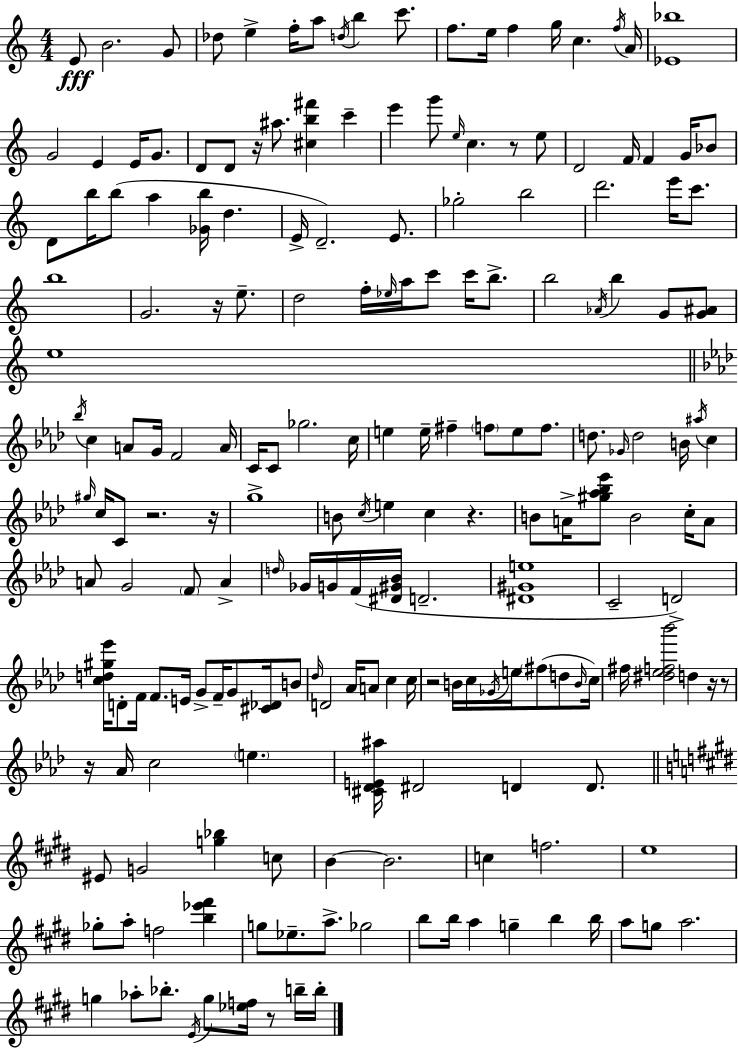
{
  \clef treble
  \numericTimeSignature
  \time 4/4
  \key c \major
  e'8\fff b'2. g'8 | des''8 e''4-> f''16-. a''8 \acciaccatura { d''16 } b''4 c'''8. | f''8. e''16 f''4 g''16 c''4. \acciaccatura { f''16 } a'16 | <ees' bes''>1 | \break g'2 e'4 e'16 g'8. | d'8 d'8 r16 ais''8. <cis'' b'' fis'''>4 c'''4-- | e'''4 g'''8 \grace { e''16 } c''4. r8 e''8 | d'2 f'16 f'4 g'16 bes'8 | \break d'8 b''16 b''8( a''4 <ges' b''>16 d''4. | e'16-> d'2.--) e'8. | ges''2-. b''2 | d'''2. e'''16 c'''8. | \break b''1 | g'2. r16 e''8.-- | d''2 f''16-. \grace { ees''16 } a''16 c'''8 c'''16 b''8.-> | b''2 \acciaccatura { aes'16 } b''4 g'8 <g' ais'>8 | \break e''1 | \bar "||" \break \key aes \major \acciaccatura { bes''16 } c''4 a'8 g'16 f'2 a'16 | c'16 c'8 ges''2. c''16 | e''4 e''16-- fis''4-- \parenthesize f''8 e''8 f''8. | d''8. \grace { ges'16 } d''2 b'16 \acciaccatura { ais''16 } c''4 | \break \grace { gis''16 } c''16 c'8 r2. r16 | g''1-> | b'8 \acciaccatura { c''16 } e''4 c''4 r4. | b'8 a'16-> <gis'' aes'' bes'' ees'''>8 b'2 c''16-. a'8 | \break a'8 g'2 \parenthesize f'8 a'4-> | \grace { d''16 } ges'16 g'16 f'16( <dis' gis' bes'>16 d'2.-- | <dis' gis' e''>1 | c'2-- d'2->) | \break <c'' d'' gis'' ees'''>16 d'8-. f'16 f'8. e'16 g'8-> f'16-- g'8 <cis' des'>16 b'8 | \grace { des''16 } d'2 aes'16 a'8 c''4 c''16 | r2 b'16 c''16 \acciaccatura { ges'16 } e''16 \parenthesize fis''8( d''8 \grace { b'16 }) c''16 | fis''16 <dis'' ees'' f'' bes'''>2 d''4 r16 r8 | \break r16 aes'16 c''2 \parenthesize e''4. | <cis' des' e' ais''>16 dis'2 d'4 d'8. | \bar "||" \break \key e \major eis'8 g'2 <g'' bes''>4 c''8 | b'4~ b'2. | c''4 f''2. | e''1 | \break ges''8-. a''8-. f''2 <b'' ees''' fis'''>4 | g''8 ees''8.-- a''8.-> ges''2 | b''8 b''16 a''4 g''4-- b''4 b''16 | a''8 g''8 a''2. | \break g''4 aes''8-. bes''8.-. \acciaccatura { e'16 } g''8 <ees'' f''>16 r8 b''16-- b''16-. | \bar "|."
}